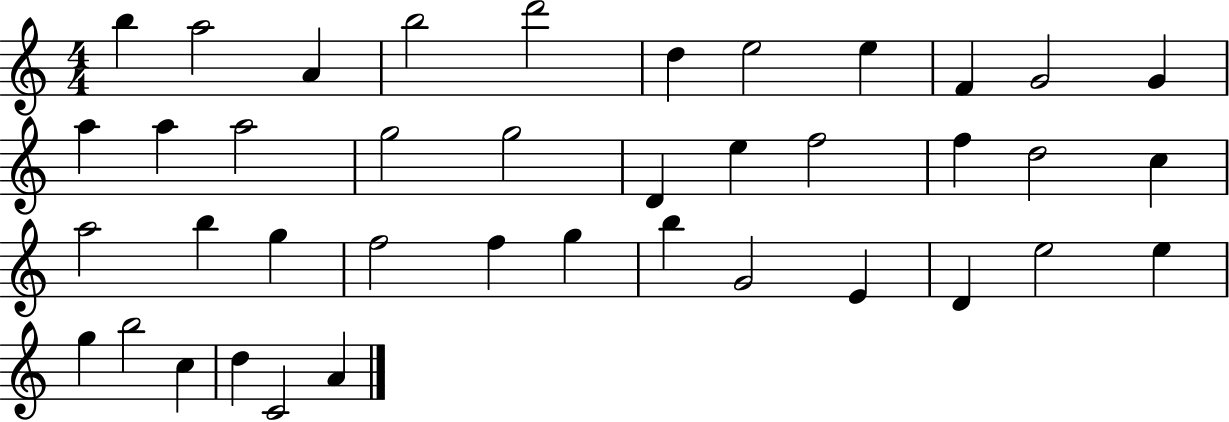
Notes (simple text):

B5/q A5/h A4/q B5/h D6/h D5/q E5/h E5/q F4/q G4/h G4/q A5/q A5/q A5/h G5/h G5/h D4/q E5/q F5/h F5/q D5/h C5/q A5/h B5/q G5/q F5/h F5/q G5/q B5/q G4/h E4/q D4/q E5/h E5/q G5/q B5/h C5/q D5/q C4/h A4/q